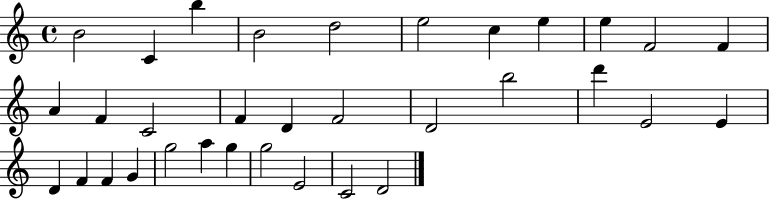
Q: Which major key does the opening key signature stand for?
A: C major